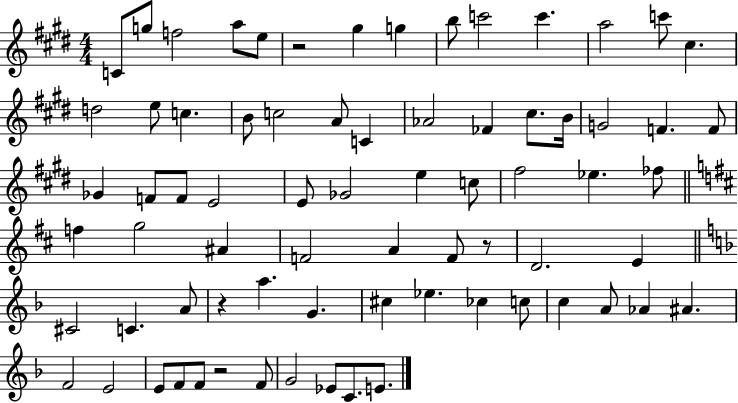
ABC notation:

X:1
T:
M:4/4
L:1/8
K:E
=C =g =f4 a e | z4 g2 =g2 | b =c'4 =c'3 | a4 =c' ^c3 |
=d4 e =c3 | B =c4 A =C2 | _A4 _F2 c3/2 B/2 | =G4 =F3 =F |
_G2 =F =F E4 | E _G4 e2 =c | f4 _e3 _f ||
K:Bm
=f2 g4 ^A2 | =F4 A2 =F z | D6 E2 ||
K:F
^C4 =C3 A | z2 a3 G3 | ^c2 _e3 _c2 =c | c2 A _A2 ^A3 |
F4 E4 | E F F z4 F | G4 _E C3/2 =E3/2 |]